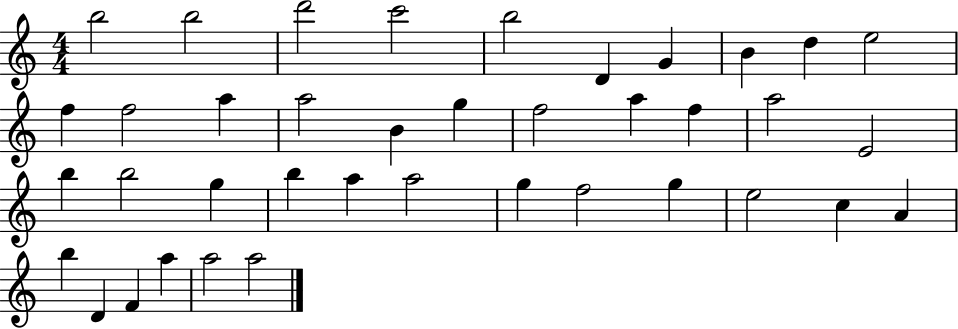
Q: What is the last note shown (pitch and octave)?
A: A5